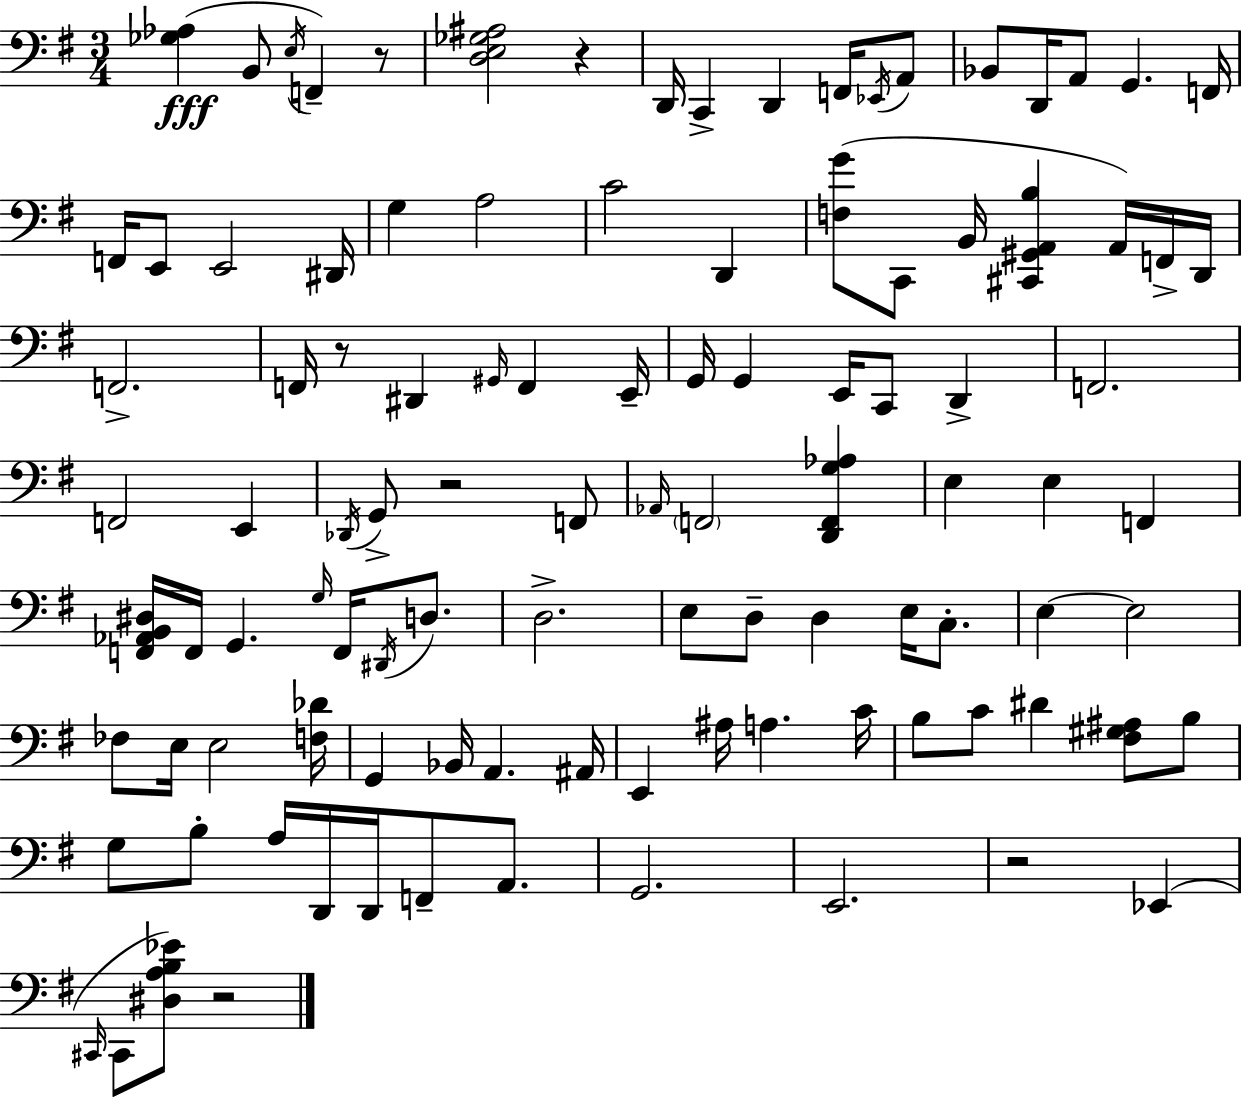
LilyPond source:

{
  \clef bass
  \numericTimeSignature
  \time 3/4
  \key e \minor
  <ges aes>4(\fff b,8 \acciaccatura { e16 } f,4--) r8 | <d e ges ais>2 r4 | d,16 c,4-> d,4 f,16 \acciaccatura { ees,16 } a,8 | bes,8 d,16 a,8 g,4. f,16 | \break f,16 e,8 e,2 dis,16 | g4 a2 | c'2 d,4 | <f g'>8( c,8 b,16 <cis, gis, a, b>4 a,16) f,16-> d,16 | \break f,2.-> | f,16 r8 dis,4 \grace { gis,16 } f,4 e,16-- | g,16 g,4 e,16 c,8 d,4-> | f,2. | \break f,2 e,4 | \acciaccatura { des,16 } g,8-> r2 f,8 | \grace { aes,16 } \parenthesize f,2 <d, f, g aes>4 | e4 e4 f,4 | \break <f, aes, b, dis>16 f,16 g,4. \grace { g16 } f,16 \acciaccatura { dis,16 } d8. | d2.-> | e8 d8-- d4 e16 c8.-. | e4~ e2 | \break fes8 e16 e2 <f des'>16 | g,4 bes,16 a,4. ais,16 | e,4 ais16 a4. c'16 | b8 c'8 dis'4 <fis gis ais>8 b8 | \break g8 b8-. a16 d,16 d,16 f,8-- a,8. | g,2. | e,2. | r2 ees,4( | \break \grace { cis,16 } cis,8 <dis a b ees'>8) r2 | \bar "|."
}